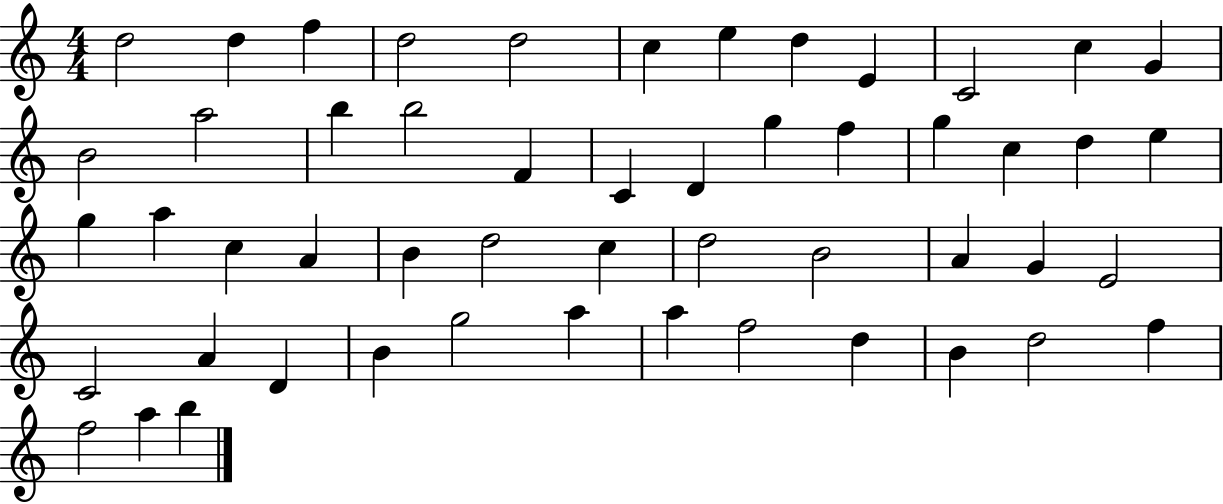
D5/h D5/q F5/q D5/h D5/h C5/q E5/q D5/q E4/q C4/h C5/q G4/q B4/h A5/h B5/q B5/h F4/q C4/q D4/q G5/q F5/q G5/q C5/q D5/q E5/q G5/q A5/q C5/q A4/q B4/q D5/h C5/q D5/h B4/h A4/q G4/q E4/h C4/h A4/q D4/q B4/q G5/h A5/q A5/q F5/h D5/q B4/q D5/h F5/q F5/h A5/q B5/q